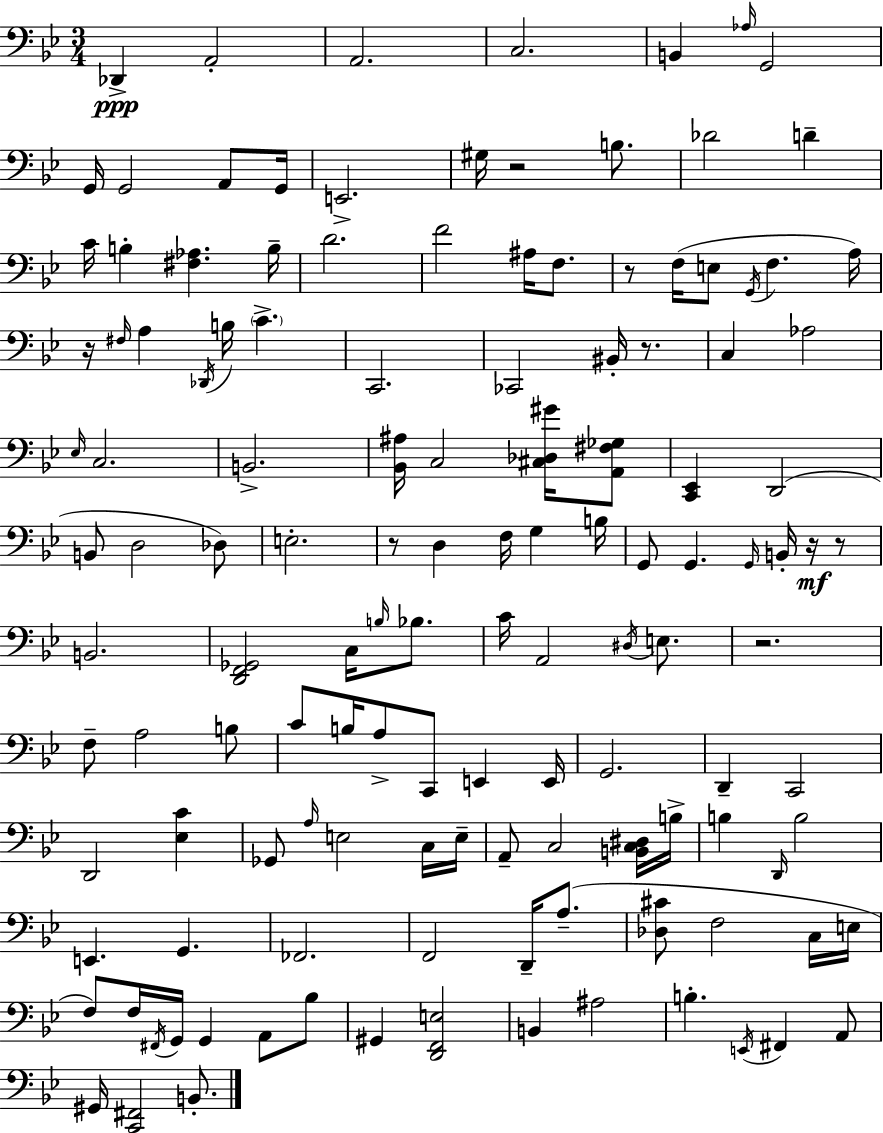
{
  \clef bass
  \numericTimeSignature
  \time 3/4
  \key g \minor
  des,4->\ppp a,2-. | a,2. | c2. | b,4 \grace { aes16 } g,2 | \break g,16 g,2 a,8 g,16 | e,2.-> | gis16 r2 b8. | des'2 d'4-- | \break c'16 b4-. <fis aes>4. b16-- | d'2. | f'2 ais16 f8. | r8 f16( e8 \acciaccatura { g,16 } f4. a16) | \break r16 \grace { fis16 } a4 \acciaccatura { des,16 } b16 \parenthesize c'4.-> | c,2. | ces,2 bis,16-. r8. | c4 aes2 | \break \grace { ees16 } c2. | b,2.-> | <bes, ais>16 c2 <cis des gis'>16 <a, fis ges>8 | <c, ees,>4 d,2( | \break b,8 d2 des8) | e2.-. | r8 d4 f16 g4 b16 | g,8 g,4. \grace { g,16 } b,16-. r16\mf r8 | \break b,2. | <d, f, ges,>2 c16 \grace { b16 } bes8. | c'16 a,2 \acciaccatura { dis16 } e8. | r2. | \break f8-- a2 b8 | c'8 b16 a8-> c,8 e,4 e,16 | g,2. | d,4-- c,2 | \break d,2 <ees c'>4 | ges,8 \grace { a16 } e2 c16 e16-- | a,8-- c2 <b, c dis>16 b16-> | b4 \grace { d,16 } b2 | \break e,4. g,4. | fes,2. | f,2 d,16-- a8.--( | <des cis'>8 f2 c16 e16 | \break f8) f16 \acciaccatura { fis,16 } g,16 g,4 a,8 bes8 | gis,4 <d, f, e>2 | b,4 ais2 | b4.-. \acciaccatura { e,16 } fis,4 a,8 | \break gis,16 <c, fis,>2 b,8.-. | \bar "|."
}